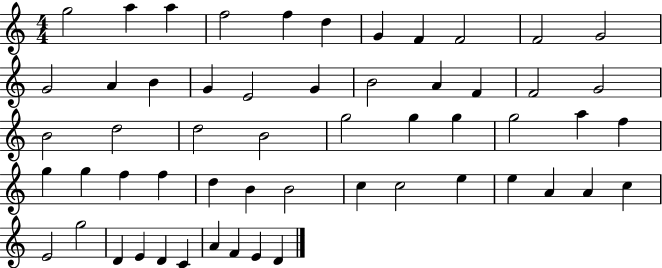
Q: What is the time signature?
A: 4/4